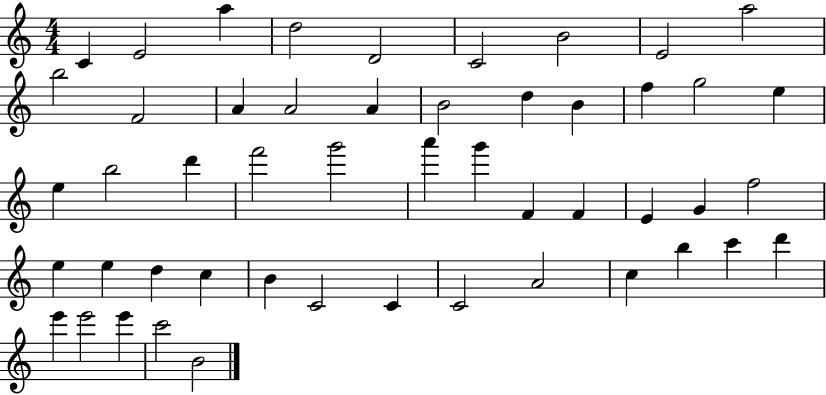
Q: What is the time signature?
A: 4/4